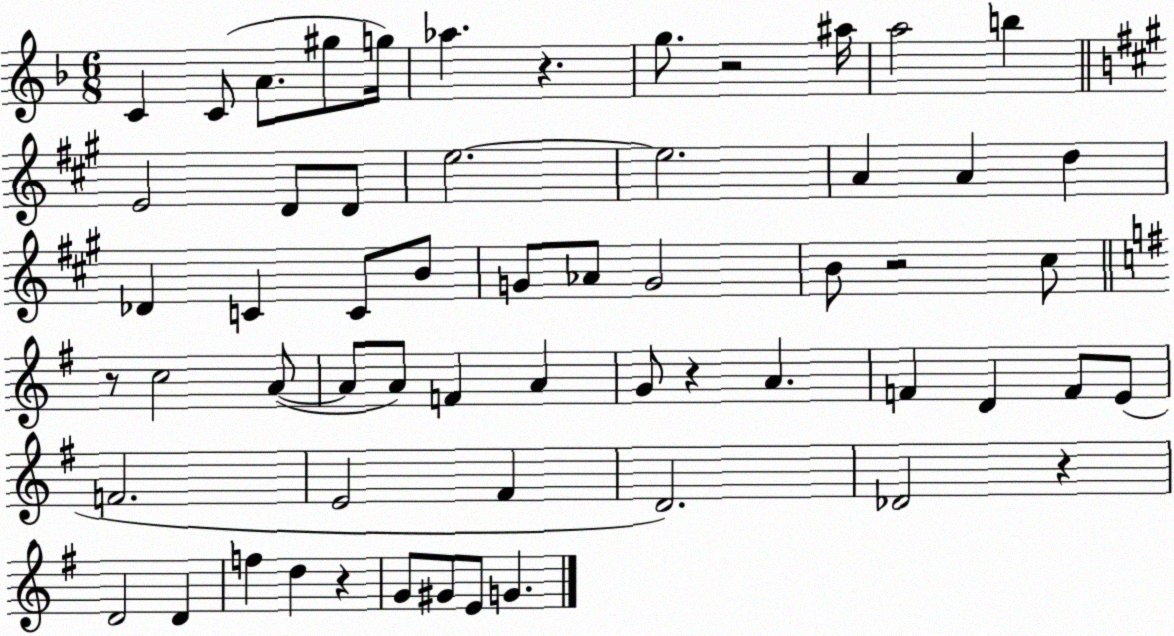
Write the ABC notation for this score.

X:1
T:
M:6/8
L:1/8
K:F
C2 (C A3/2 ^g =g/2) | _a3 z3 | g3/2 z4 ^a/2 | a4 =b2 ||
K:A
E4 D D | e6- | e6 | A2 A2 d2 |
_D2 =C2 =C B | =G _A =G4 | B z4 c ||
K:G
z c4 (A- | A A) =F2 A2 | G z2 A3 | =F2 D2 =F (E |
=F6 | E4 F2 | D6) | _D4 z2 |
D4 D2 | =f2 d2 z2 | G ^G E =G3 |]